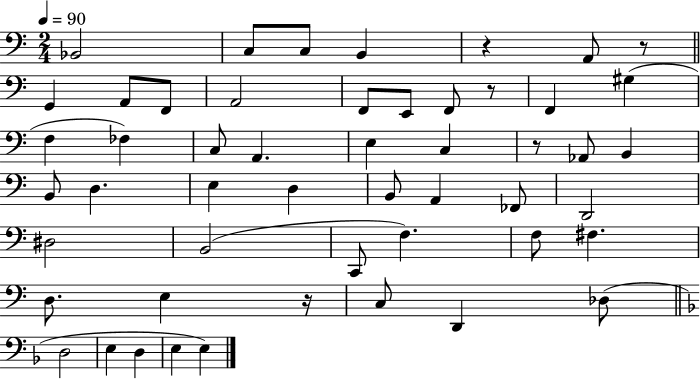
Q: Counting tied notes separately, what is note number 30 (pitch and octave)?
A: D2